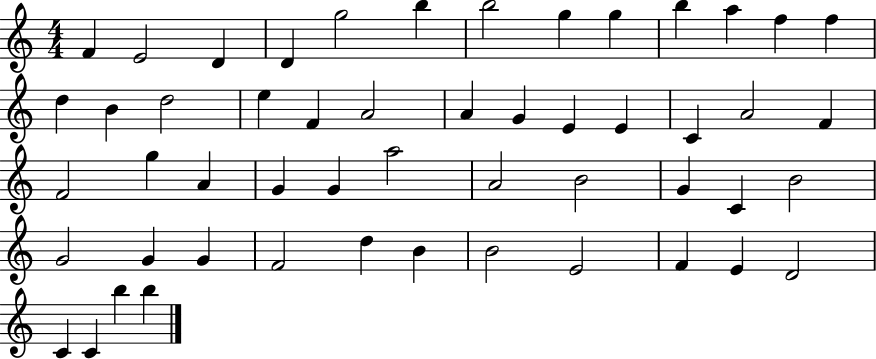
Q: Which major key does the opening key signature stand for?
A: C major